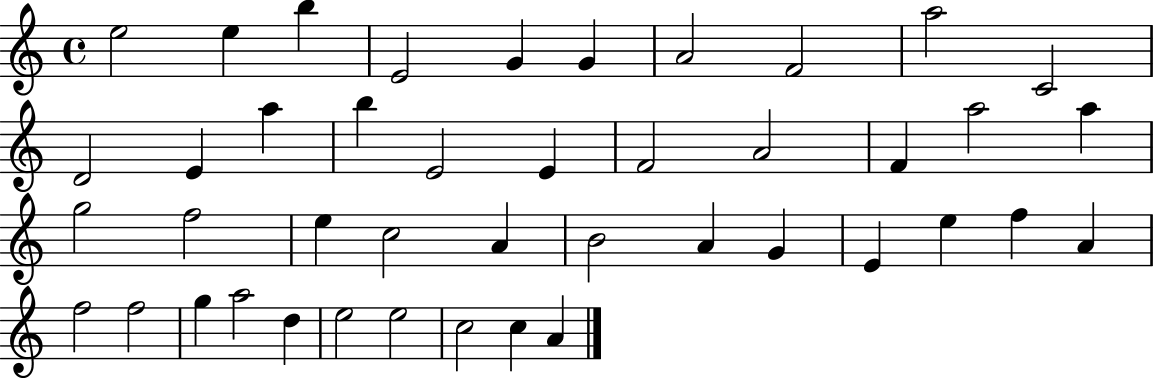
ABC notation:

X:1
T:
M:C
L:1/8
K:C
e4 e2 b2 | E4 G2 G2 | A4 F4 | a4 C4 |
D4 E2 a2 | b2 E4 E2 | F4 A4 | F2 a4 a2 |
g4 f4 | e2 c4 A2 | B4 A2 G2 | E2 e2 f2 A2 |
f4 f4 | g2 a4 d2 | e4 e4 | c4 c2 A2 |]